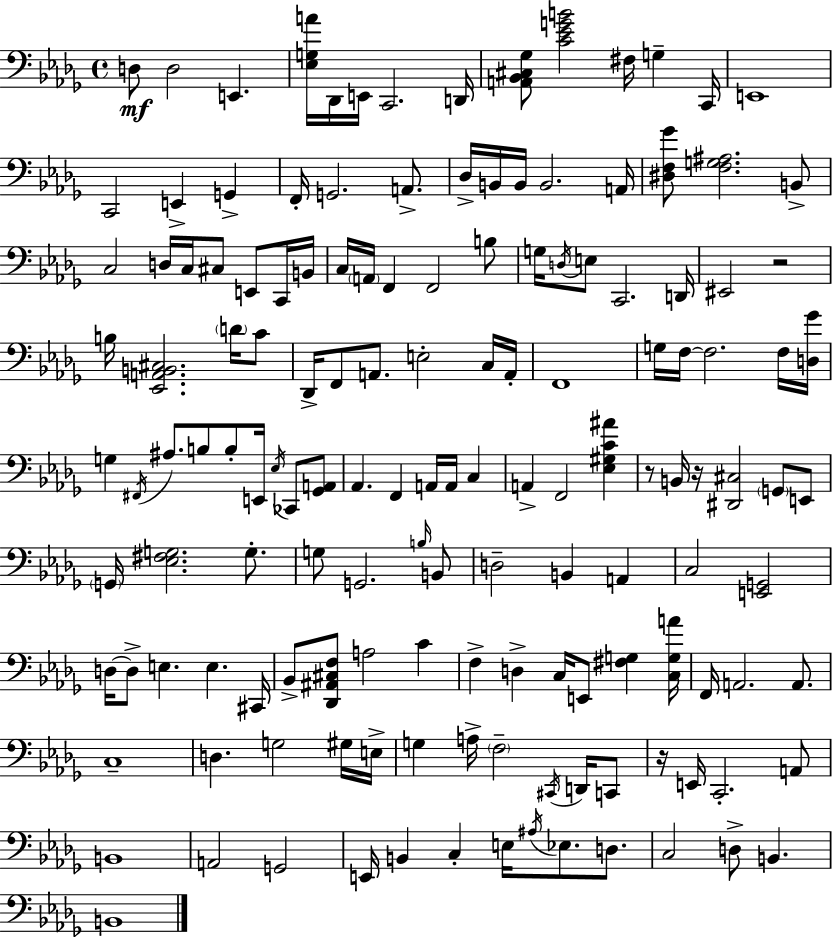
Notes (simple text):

D3/e D3/h E2/q. [Eb3,G3,A4]/s Db2/s E2/s C2/h. D2/s [A2,Bb2,C#3,Gb3]/e [C4,Eb4,G4,B4]/h F#3/s G3/q C2/s E2/w C2/h E2/q G2/q F2/s G2/h. A2/e. Db3/s B2/s B2/s B2/h. A2/s [D#3,F3,Gb4]/e [F3,G3,A#3]/h. B2/e C3/h D3/s C3/s C#3/e E2/e C2/s B2/s C3/s A2/s F2/q F2/h B3/e G3/s {D3/s} E3/e C2/h. D2/s E#2/h R/h B3/s [Eb2,A2,B2,C#3]/h. D4/s C4/e Db2/s F2/e A2/e. E3/h C3/s A2/s F2/w G3/s F3/s F3/h. F3/s [D3,Gb4]/s G3/q {F#2/s} A#3/e. B3/e B3/e E2/s {Eb3/s} Cb2/e [Gb2,A2]/e Ab2/q. F2/q A2/s A2/s C3/q A2/q F2/h [Eb3,G#3,C4,A#4]/q R/e B2/s R/s [D#2,C#3]/h G2/e E2/e G2/s [Eb3,F#3,G3]/h. G3/e. G3/e G2/h. {B3/s} B2/e D3/h B2/q A2/q C3/h [E2,G2]/h D3/s D3/e E3/q. E3/q. C#2/s Bb2/e [Db2,A#2,C#3,F3]/e A3/h C4/q F3/q D3/q C3/s E2/e [F#3,G3]/q [C3,G3,A4]/s F2/s A2/h. A2/e. C3/w D3/q. G3/h G#3/s E3/s G3/q A3/s F3/h {C#2/s} D2/s C2/e R/s E2/s C2/h. A2/e B2/w A2/h G2/h E2/s B2/q C3/q E3/s {A#3/s} Eb3/e. D3/e. C3/h D3/e B2/q. B2/w